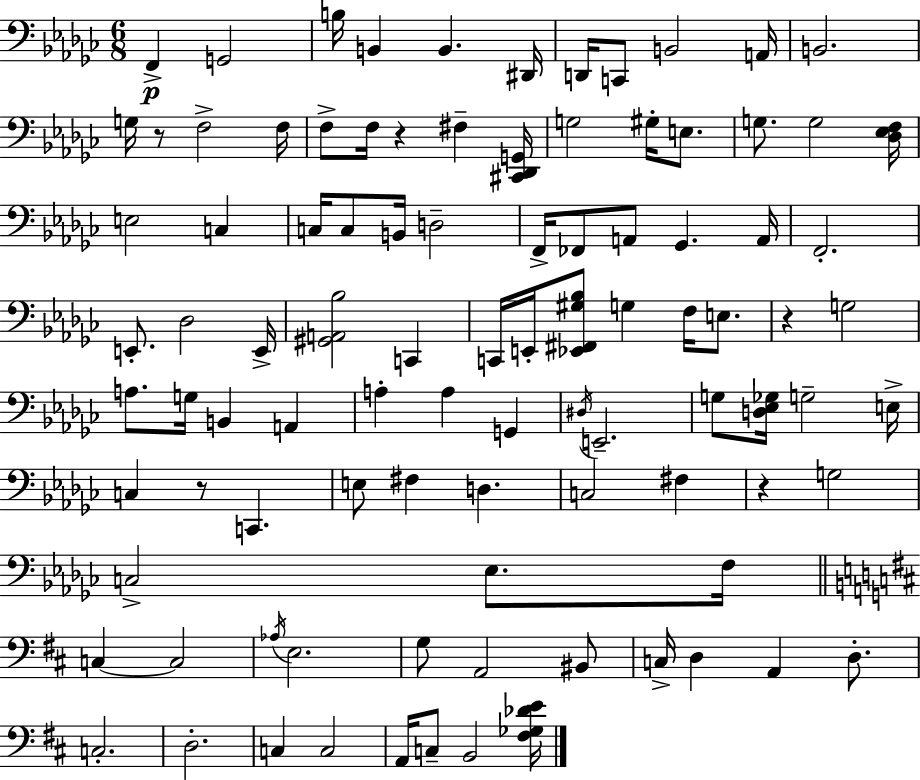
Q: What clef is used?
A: bass